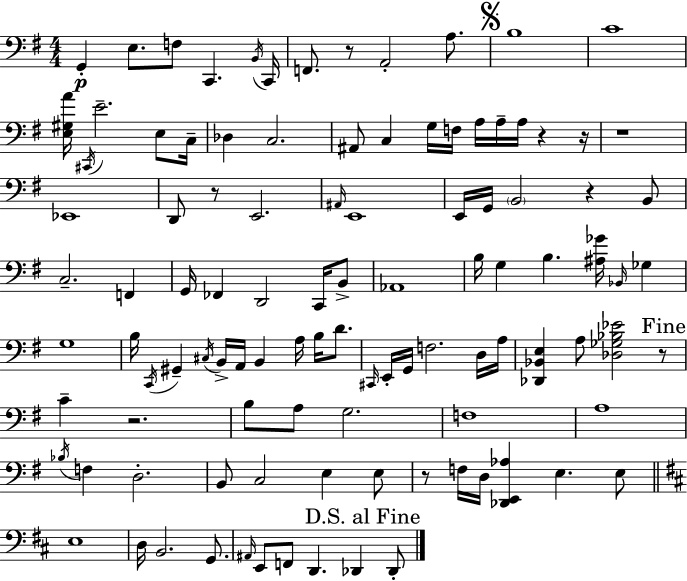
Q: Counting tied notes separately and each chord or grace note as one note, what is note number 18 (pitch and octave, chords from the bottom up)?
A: C3